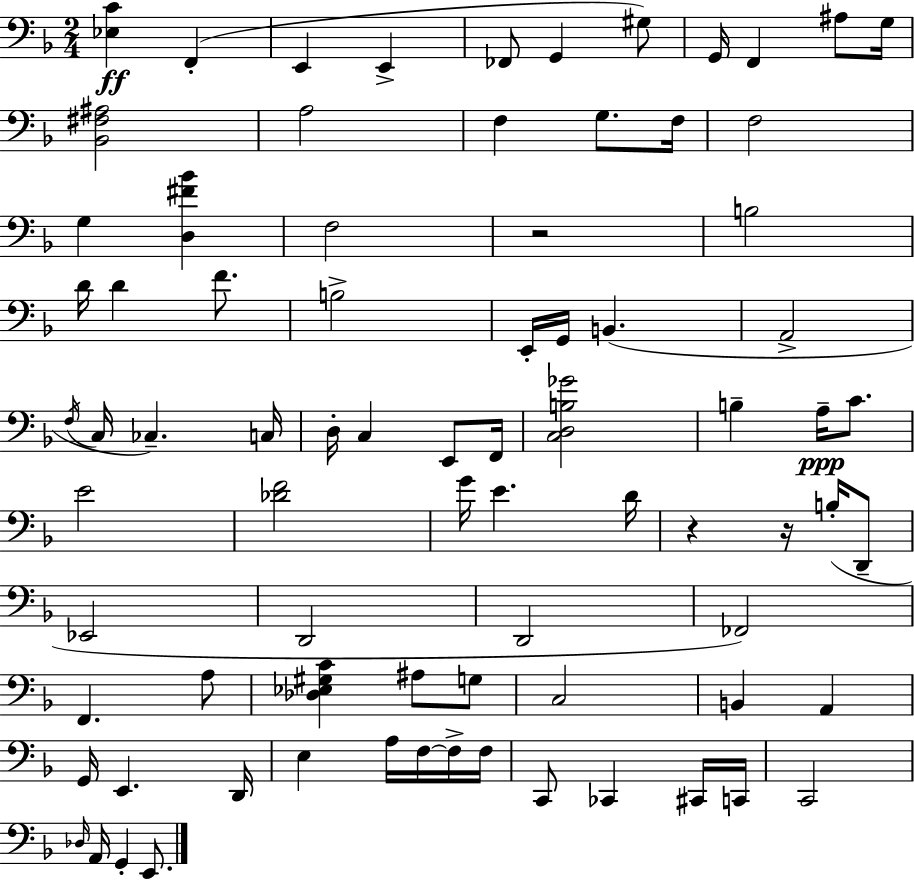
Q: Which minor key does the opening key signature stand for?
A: D minor